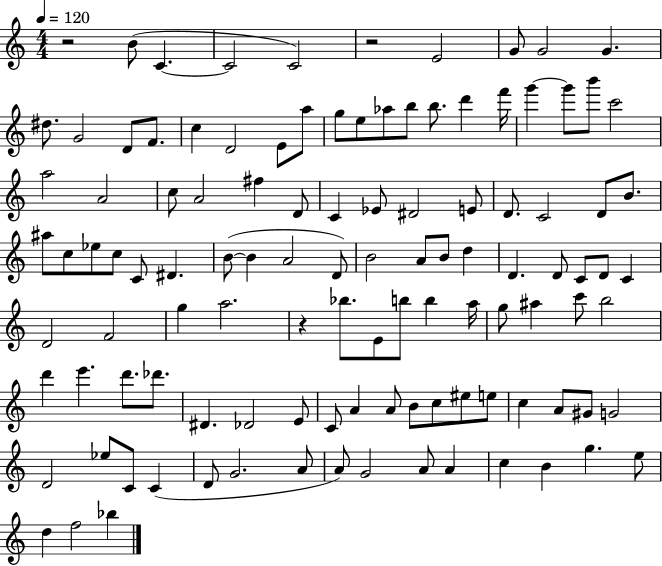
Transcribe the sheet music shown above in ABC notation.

X:1
T:
M:4/4
L:1/8
Q:1/4=120
K:C
z4 (B C3- | C4 C4) | z4 E4 | G G4 G3 |
^d3/2 G4 =D F3/2 | c2 D4 E a | g e _a b b3/2 d'2 f'/2 | g'2- g' b' c'4 |
a4 A4 | c A4 ^f2 D | C2 _E ^D4 =E | D3/2 C4 D B3/2 |
^a c _e c C ^D3 | (B- B2 A4 D) | B4 A B d2 | D3 D C D C2 |
D4 F4 | g2 a6 | z2 _b3/2 E =b =b2 a/2 | g ^a2 c' b4 |
d'2 e'3 d'3/2 _d'3/2 | ^D3 _D4 E | C A2 A B c ^e =e | c2 A ^G =G4 |
D4 _e C (C2 | D G6 A | A) G4 A A2 | c2 B2 g3 e |
d2 f4 _b2 |]